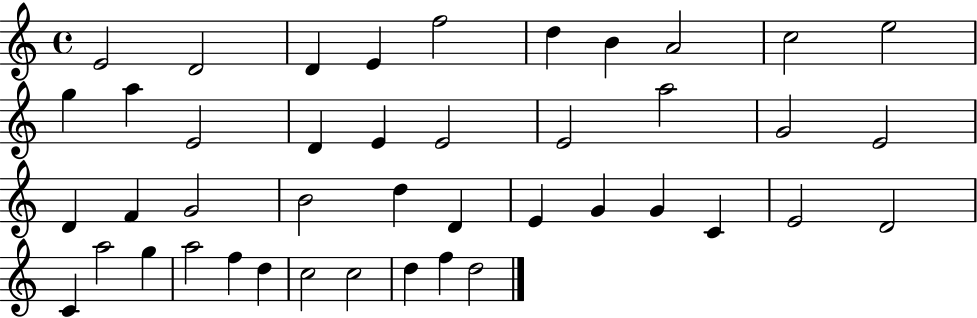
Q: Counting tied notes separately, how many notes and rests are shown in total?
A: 43